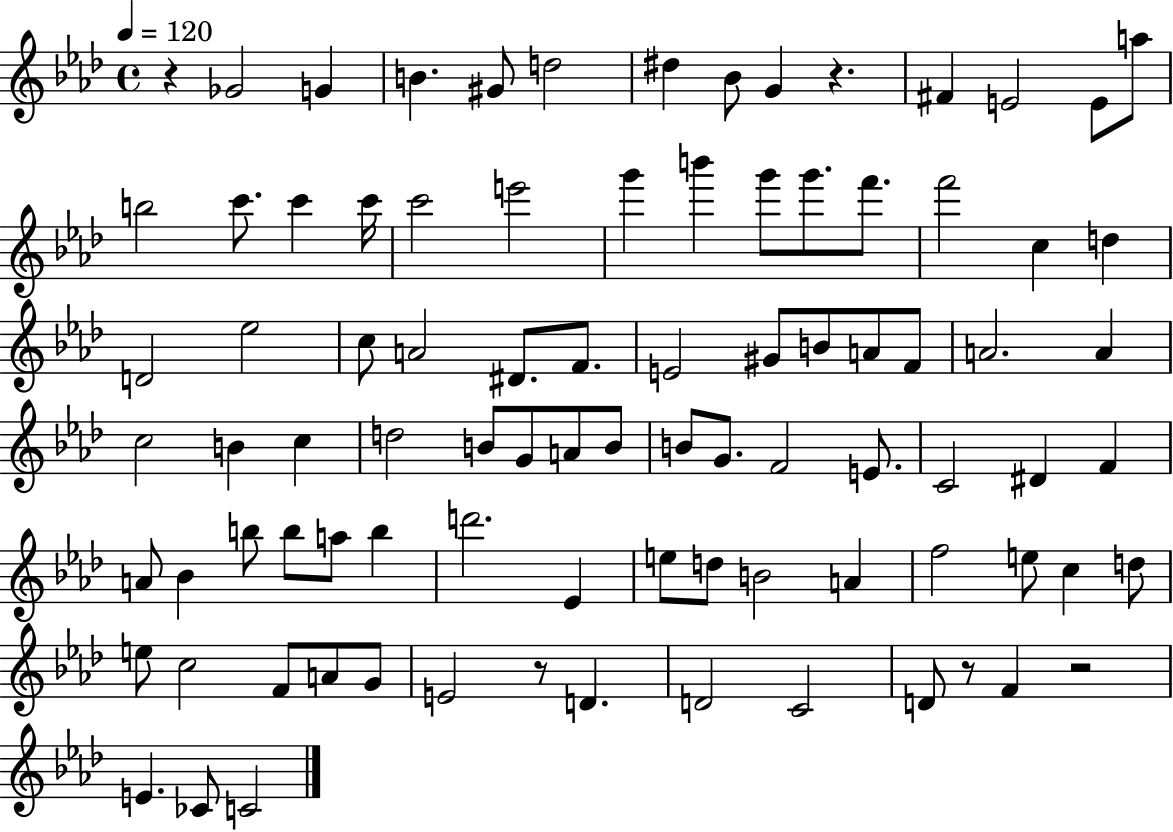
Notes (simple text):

R/q Gb4/h G4/q B4/q. G#4/e D5/h D#5/q Bb4/e G4/q R/q. F#4/q E4/h E4/e A5/e B5/h C6/e. C6/q C6/s C6/h E6/h G6/q B6/q G6/e G6/e. F6/e. F6/h C5/q D5/q D4/h Eb5/h C5/e A4/h D#4/e. F4/e. E4/h G#4/e B4/e A4/e F4/e A4/h. A4/q C5/h B4/q C5/q D5/h B4/e G4/e A4/e B4/e B4/e G4/e. F4/h E4/e. C4/h D#4/q F4/q A4/e Bb4/q B5/e B5/e A5/e B5/q D6/h. Eb4/q E5/e D5/e B4/h A4/q F5/h E5/e C5/q D5/e E5/e C5/h F4/e A4/e G4/e E4/h R/e D4/q. D4/h C4/h D4/e R/e F4/q R/h E4/q. Cb4/e C4/h